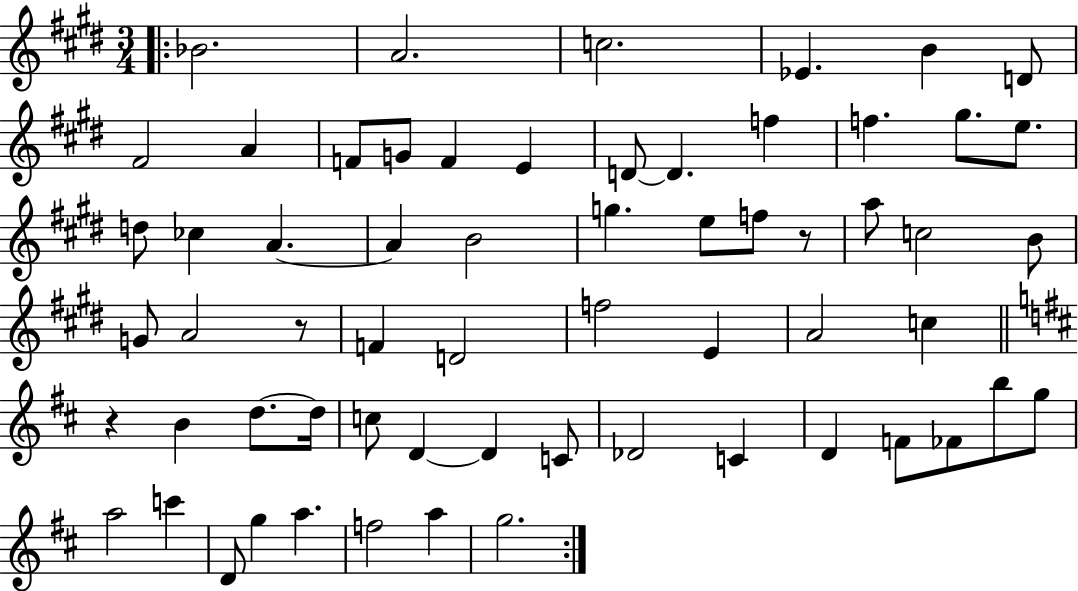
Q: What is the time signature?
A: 3/4